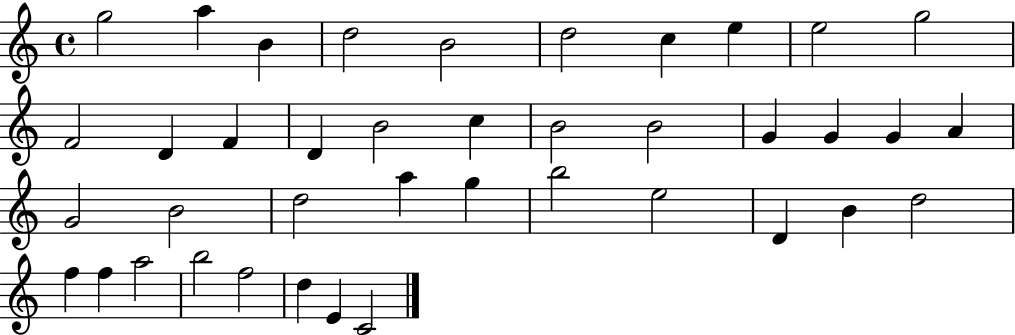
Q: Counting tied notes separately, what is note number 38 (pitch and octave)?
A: D5